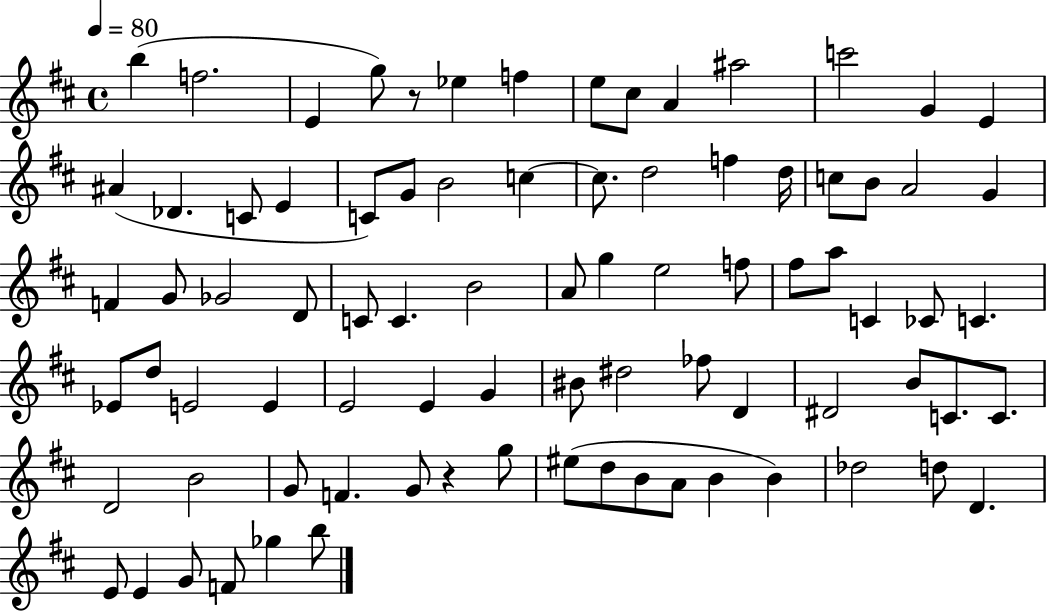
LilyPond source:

{
  \clef treble
  \time 4/4
  \defaultTimeSignature
  \key d \major
  \tempo 4 = 80
  b''4( f''2. | e'4 g''8) r8 ees''4 f''4 | e''8 cis''8 a'4 ais''2 | c'''2 g'4 e'4 | \break ais'4( des'4. c'8 e'4 | c'8) g'8 b'2 c''4~ | c''8. d''2 f''4 d''16 | c''8 b'8 a'2 g'4 | \break f'4 g'8 ges'2 d'8 | c'8 c'4. b'2 | a'8 g''4 e''2 f''8 | fis''8 a''8 c'4 ces'8 c'4. | \break ees'8 d''8 e'2 e'4 | e'2 e'4 g'4 | bis'8 dis''2 fes''8 d'4 | dis'2 b'8 c'8. c'8. | \break d'2 b'2 | g'8 f'4. g'8 r4 g''8 | eis''8( d''8 b'8 a'8 b'4 b'4) | des''2 d''8 d'4. | \break e'8 e'4 g'8 f'8 ges''4 b''8 | \bar "|."
}